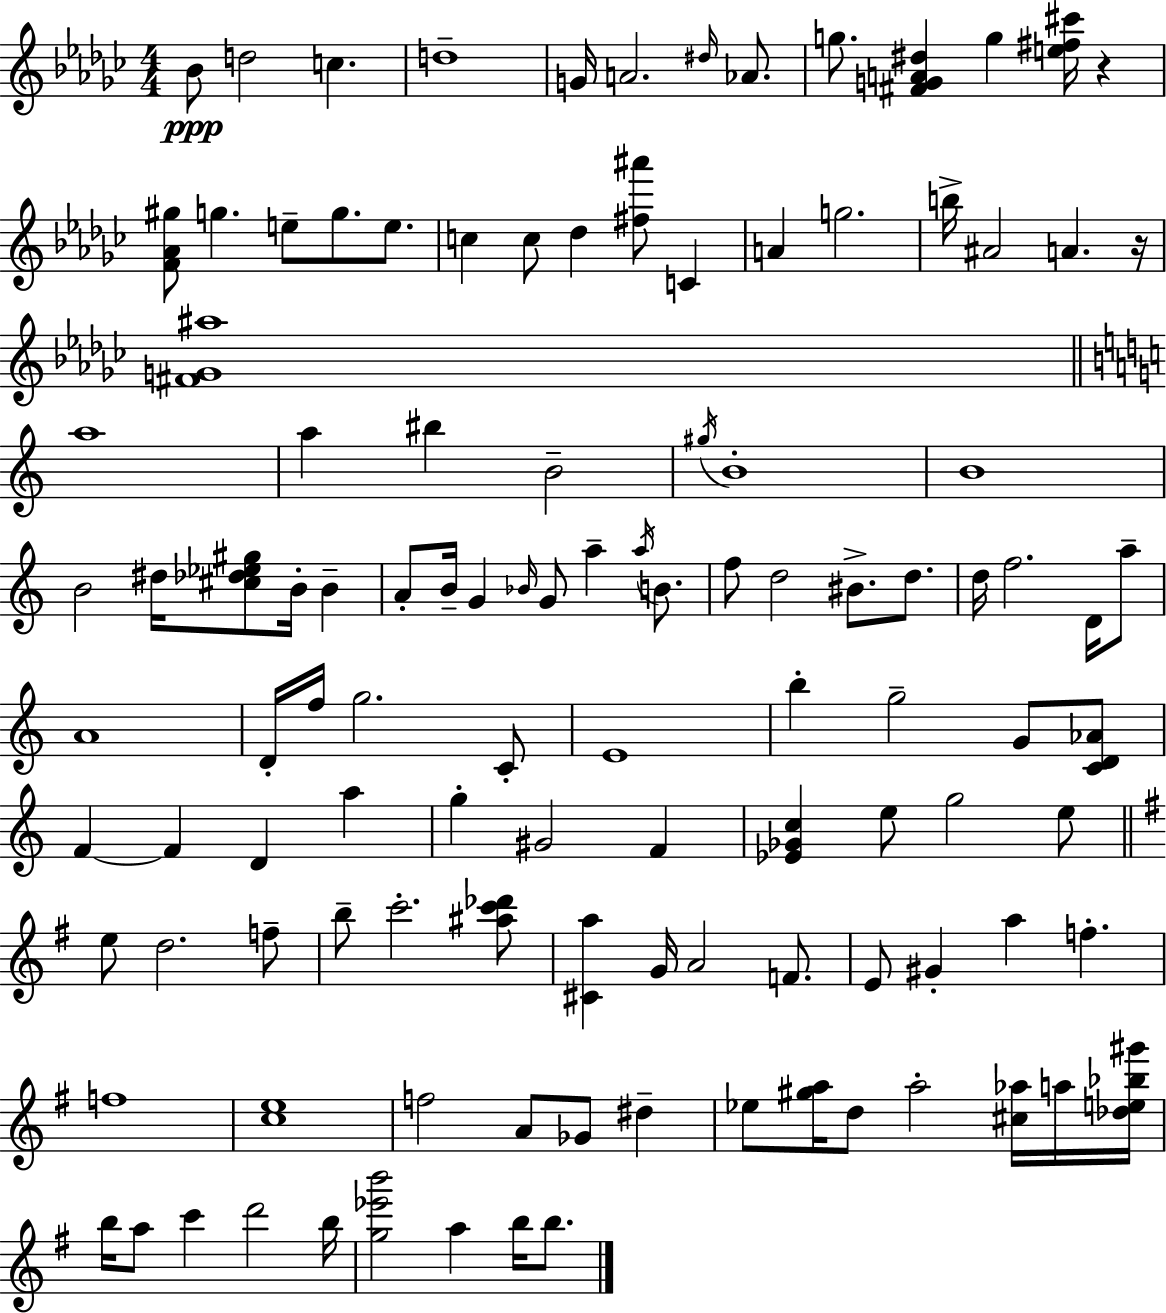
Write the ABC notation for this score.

X:1
T:
M:4/4
L:1/8
K:Ebm
!ppp!B =d4 =c3 | !tenuto!=d8 | =G/2 =A6 {^d/2} _A3/2 | =g3/2 [^F=G=A^d]2 =g2 [=e^f^c']/2 z2 |
[FA^g] =g3 !tenuto!=e =g3/2 =e3/2 | =c2 =c d2 [^f^a'] =C2 | =A2 =g6 | !accent!=b/2 ^A4 =A3 z/2 |
[^F=G^a]8 ||
K:Am
a8 | a2 ^b2 !tenuto!=B4 | {/^g/2} .B8 | B8 |
B4 ^d/2 [^c_d_e^g] .B/2 !tenuto!B2 | .A !tenuto!B/2 G2 {_B/2} G !tenuto!a2 {/a/2} =B3/2 | f d4 !accent!^B3/2 d3/2 | d/2 f6 D/2 !tenuto!a |
A8 | .D/2 f/2 g6 .C | E8 | .b2 !tenuto!g4 G [CD_A] |
F2- F2 D2 a2 | .g2 ^G4 F2 | [_E_Gc]2 =e =g4 =e ||
K:G
e d6 !tenuto!=f | !tenuto!b .c'6 [^ac'_d'] | [^Ca]2 G/2 A4 =F3/2 | E .^G2 a2 .=f3 |
=f8 | [ce]8 | =f4 A _G !tenuto!^d2 | _e [^ga]/2 d .a4 [^c_a]/2 =a/2 [_d=e_b^g']/2 |
b/2 a c'2 d'4 b/2 | [g_e'b']4 a2 b/2 b3/2 |]